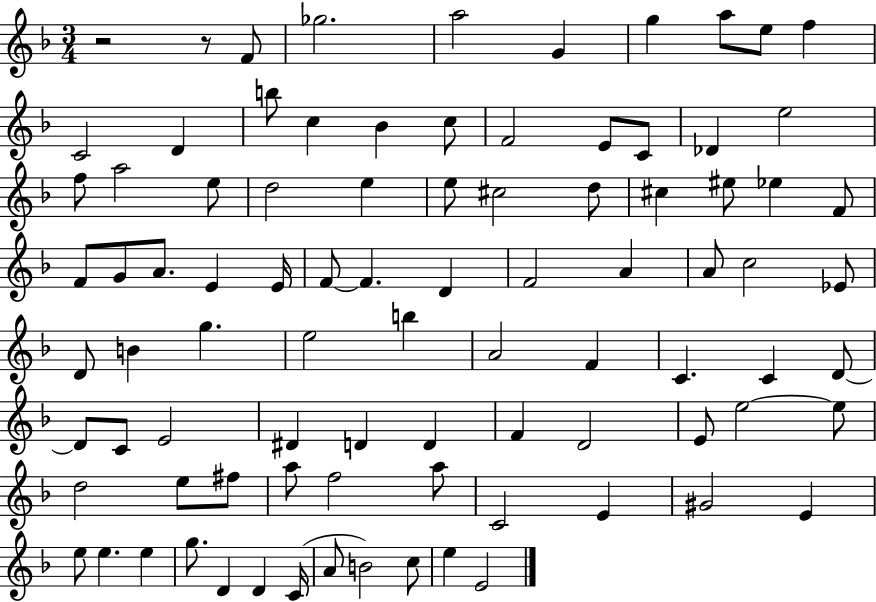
R/h R/e F4/e Gb5/h. A5/h G4/q G5/q A5/e E5/e F5/q C4/h D4/q B5/e C5/q Bb4/q C5/e F4/h E4/e C4/e Db4/q E5/h F5/e A5/h E5/e D5/h E5/q E5/e C#5/h D5/e C#5/q E#5/e Eb5/q F4/e F4/e G4/e A4/e. E4/q E4/s F4/e F4/q. D4/q F4/h A4/q A4/e C5/h Eb4/e D4/e B4/q G5/q. E5/h B5/q A4/h F4/q C4/q. C4/q D4/e D4/e C4/e E4/h D#4/q D4/q D4/q F4/q D4/h E4/e E5/h E5/e D5/h E5/e F#5/e A5/e F5/h A5/e C4/h E4/q G#4/h E4/q E5/e E5/q. E5/q G5/e. D4/q D4/q C4/s A4/e B4/h C5/e E5/q E4/h